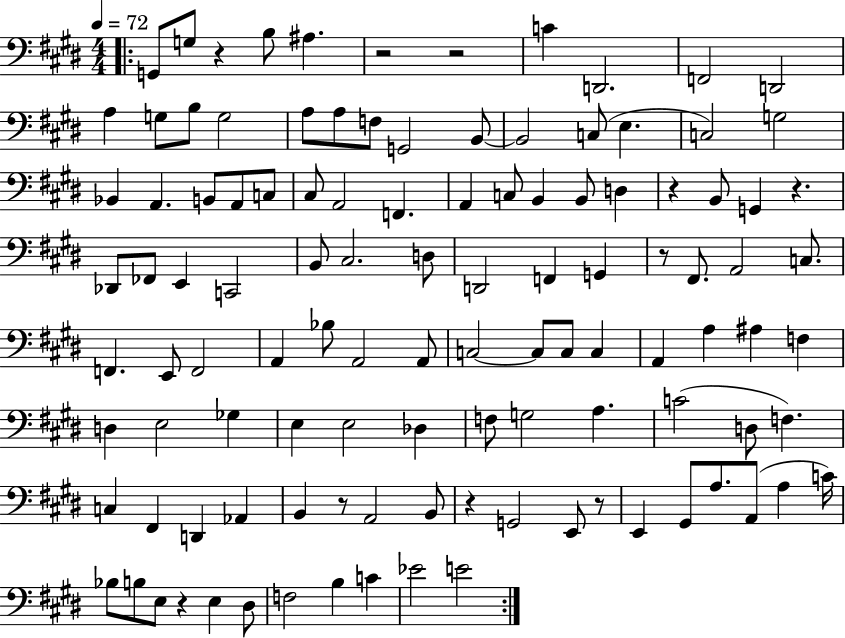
{
  \clef bass
  \numericTimeSignature
  \time 4/4
  \key e \major
  \tempo 4 = 72
  \repeat volta 2 { \bar ".|:" g,8 g8 r4 b8 ais4. | r2 r2 | c'4 d,2. | f,2 d,2 | \break a4 g8 b8 g2 | a8 a8 f8 g,2 b,8~ | b,2 c8( e4. | c2) g2 | \break bes,4 a,4. b,8 a,8 c8 | cis8 a,2 f,4. | a,4 c8 b,4 b,8 d4 | r4 b,8 g,4 r4. | \break des,8 fes,8 e,4 c,2 | b,8 cis2. d8 | d,2 f,4 g,4 | r8 fis,8. a,2 c8. | \break f,4. e,8 f,2 | a,4 bes8 a,2 a,8 | c2~ c8 c8 c4 | a,4 a4 ais4 f4 | \break d4 e2 ges4 | e4 e2 des4 | f8 g2 a4. | c'2( d8 f4.) | \break c4 fis,4 d,4 aes,4 | b,4 r8 a,2 b,8 | r4 g,2 e,8 r8 | e,4 gis,8 a8. a,8( a4 c'16) | \break bes8 b8 e8 r4 e4 dis8 | f2 b4 c'4 | ees'2 e'2 | }
}